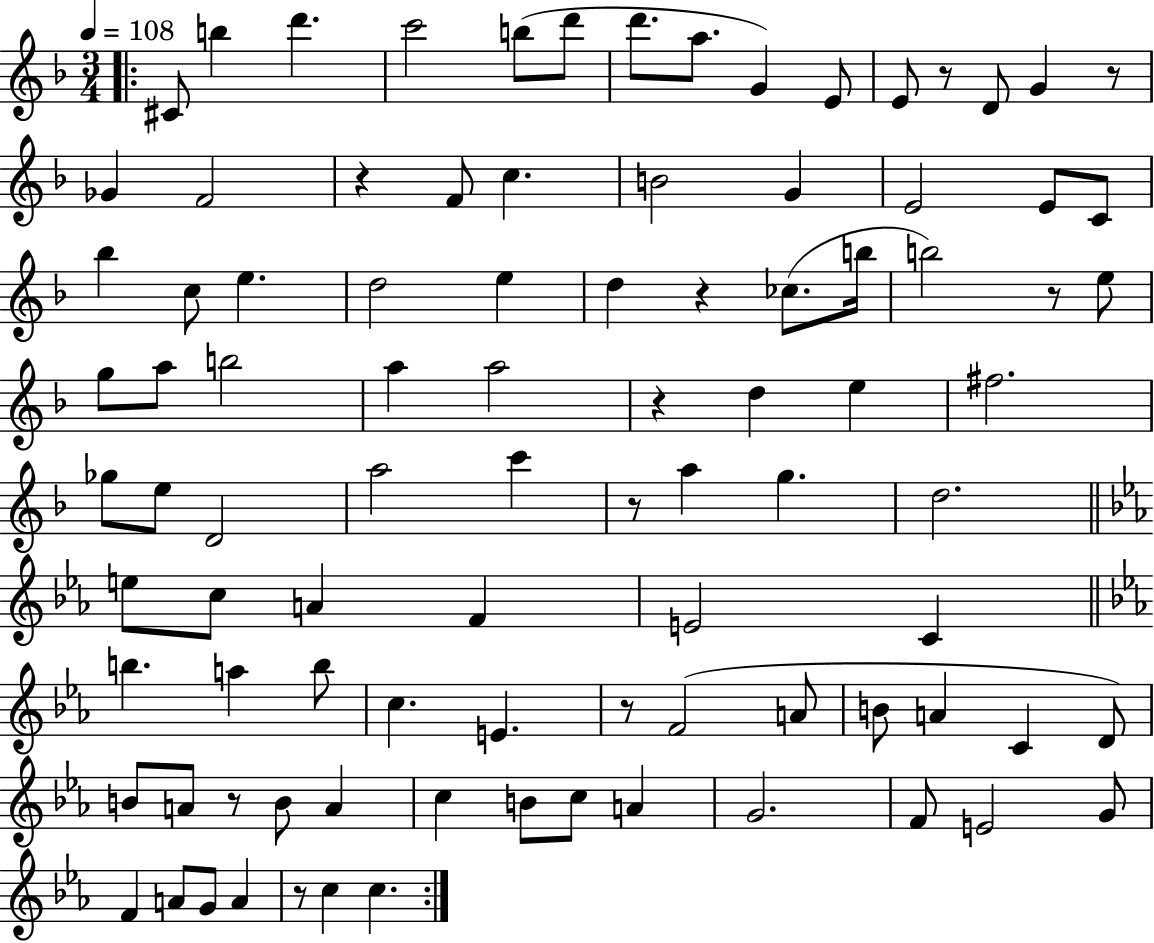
C#4/e B5/q D6/q. C6/h B5/e D6/e D6/e. A5/e. G4/q E4/e E4/e R/e D4/e G4/q R/e Gb4/q F4/h R/q F4/e C5/q. B4/h G4/q E4/h E4/e C4/e Bb5/q C5/e E5/q. D5/h E5/q D5/q R/q Cb5/e. B5/s B5/h R/e E5/e G5/e A5/e B5/h A5/q A5/h R/q D5/q E5/q F#5/h. Gb5/e E5/e D4/h A5/h C6/q R/e A5/q G5/q. D5/h. E5/e C5/e A4/q F4/q E4/h C4/q B5/q. A5/q B5/e C5/q. E4/q. R/e F4/h A4/e B4/e A4/q C4/q D4/e B4/e A4/e R/e B4/e A4/q C5/q B4/e C5/e A4/q G4/h. F4/e E4/h G4/e F4/q A4/e G4/e A4/q R/e C5/q C5/q.